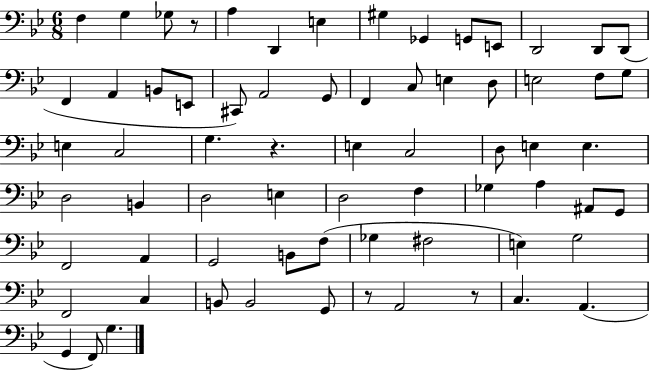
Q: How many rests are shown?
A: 4